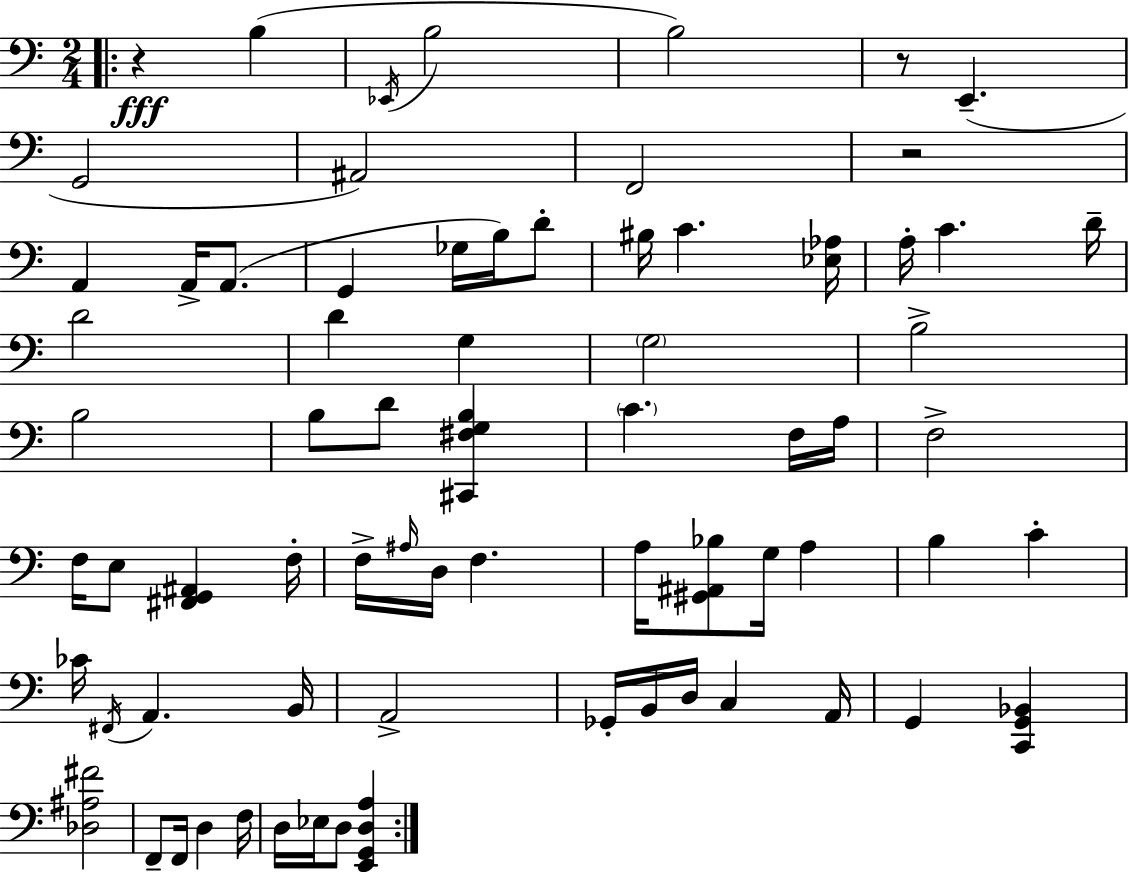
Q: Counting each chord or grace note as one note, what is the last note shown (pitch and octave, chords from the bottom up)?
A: [E2,G2,D3,A3]